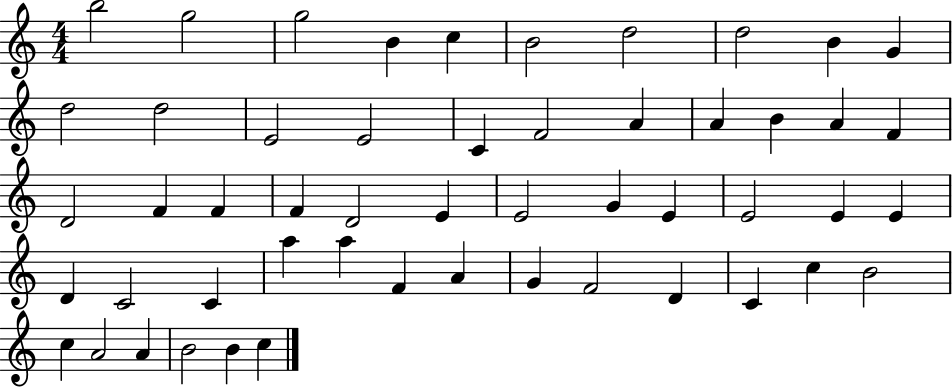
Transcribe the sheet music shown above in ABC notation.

X:1
T:
M:4/4
L:1/8
K:C
b4 g4 | g4 B2 c2 | B4 d4 | d4 B2 G2 |
d4 d4 | E4 E4 | C2 F4 A2 | A2 B2 A2 F2 |
D4 F2 F2 | F2 D4 E2 | E4 G2 E2 | E4 E2 E2 |
D2 C4 C2 | a2 a2 F2 A2 | G2 F4 D2 | C2 c2 B4 |
c2 A4 A2 | B4 B2 c2 |]